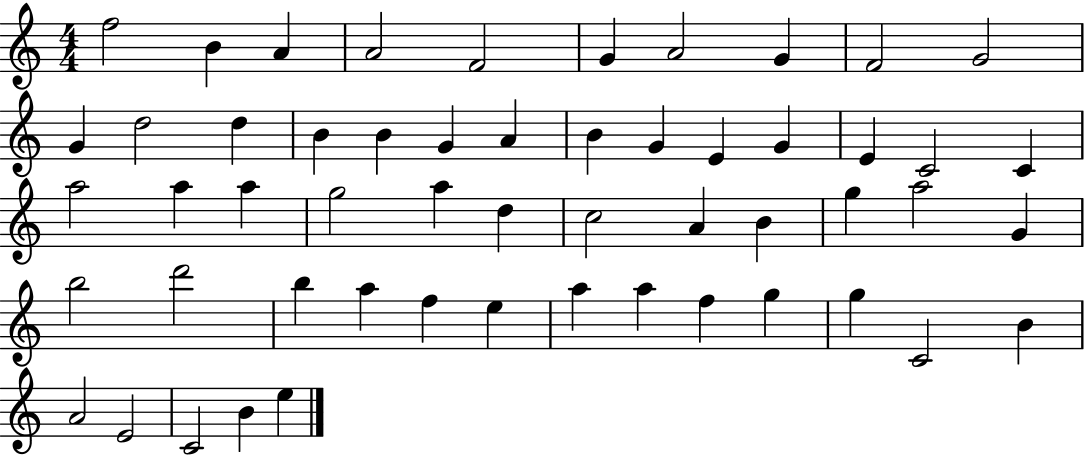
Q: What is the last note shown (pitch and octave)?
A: E5